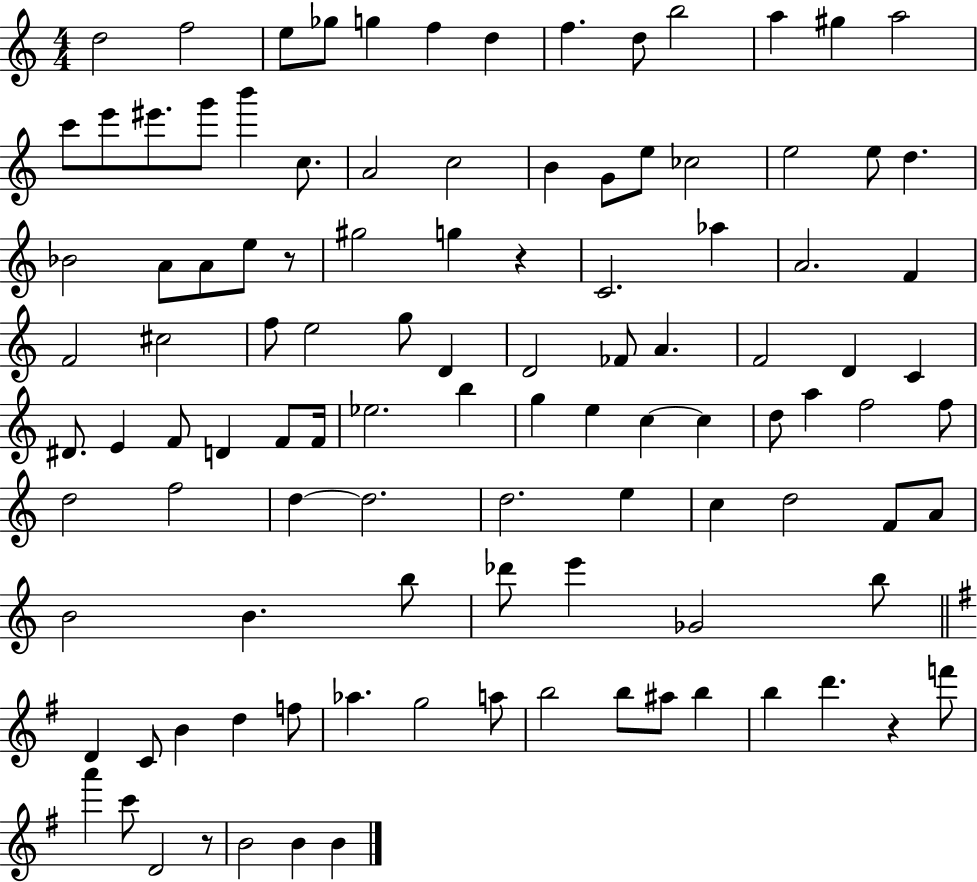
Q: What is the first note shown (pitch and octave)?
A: D5